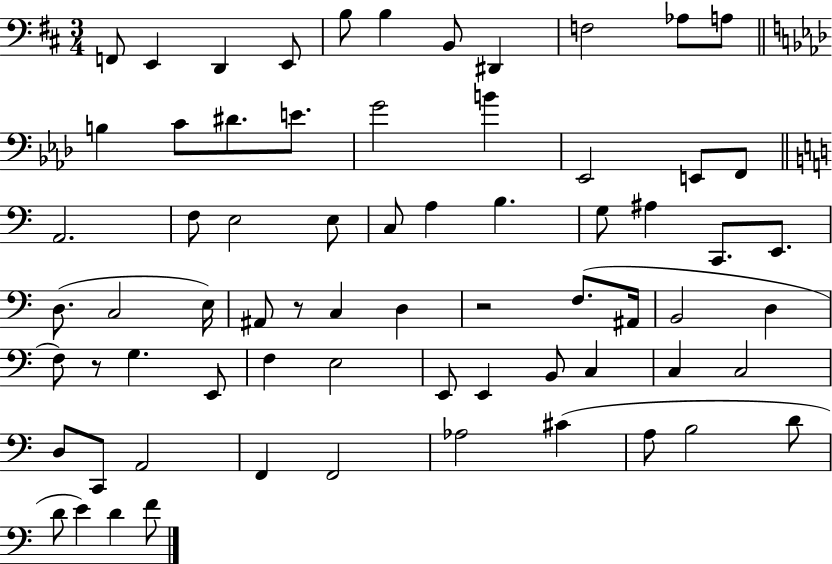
X:1
T:
M:3/4
L:1/8
K:D clef=bass
=F,, E,,2 D,,2 E,, | B, B,2 B,, ^D,,2 | =F,4 _A, =A, ||
K:Ab clef=bass
=B,2 C ^D3/2 =E3/2 | G4 =B2 | E,,4 =E,, F,, ||
K:C clef=bass
A,,6 | F, E,4 E, | C, A,2 B,3 | G, ^A,2 C,,3/2 E,,3/2 |
(D,3/2 C,4 E,/2) | ^A,, z C,2 D,2 | z4 (F,3/2 ^A,,/2 | B,,4 D,2 |
F,) z G,3 E,, | F,2 E,4 | E,, E,,2 B,, C,2 | C,2 C,4 |
D, C,, A,,4 | F,,2 F,,4 | _A,4 (^C2 | A, B,4 D |
D E2) D2 F |]